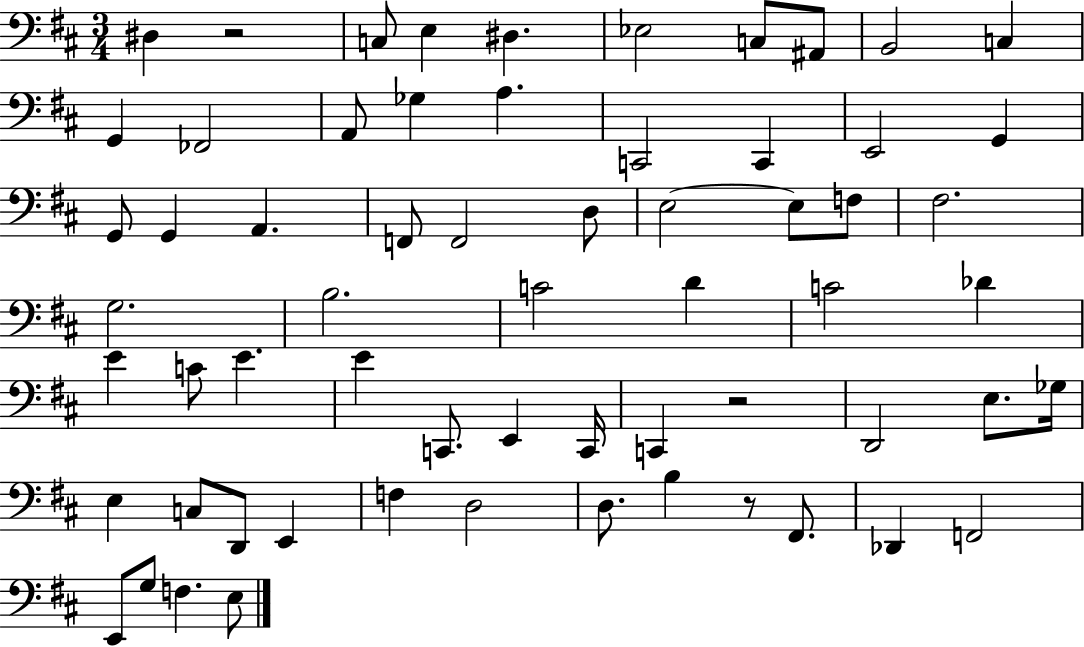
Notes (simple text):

D#3/q R/h C3/e E3/q D#3/q. Eb3/h C3/e A#2/e B2/h C3/q G2/q Fb2/h A2/e Gb3/q A3/q. C2/h C2/q E2/h G2/q G2/e G2/q A2/q. F2/e F2/h D3/e E3/h E3/e F3/e F#3/h. G3/h. B3/h. C4/h D4/q C4/h Db4/q E4/q C4/e E4/q. E4/q C2/e. E2/q C2/s C2/q R/h D2/h E3/e. Gb3/s E3/q C3/e D2/e E2/q F3/q D3/h D3/e. B3/q R/e F#2/e. Db2/q F2/h E2/e G3/e F3/q. E3/e